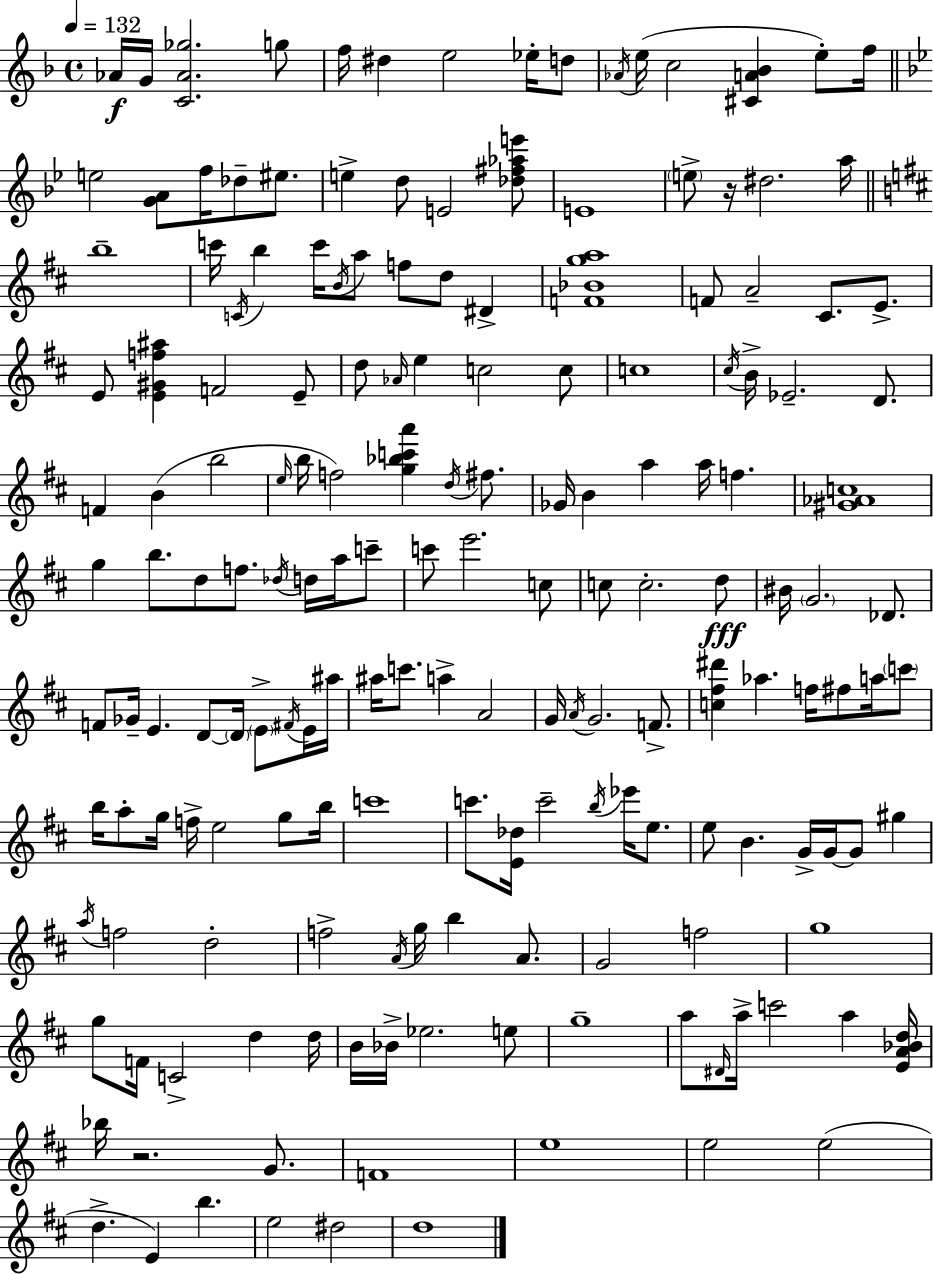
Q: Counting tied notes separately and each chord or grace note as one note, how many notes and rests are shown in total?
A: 173